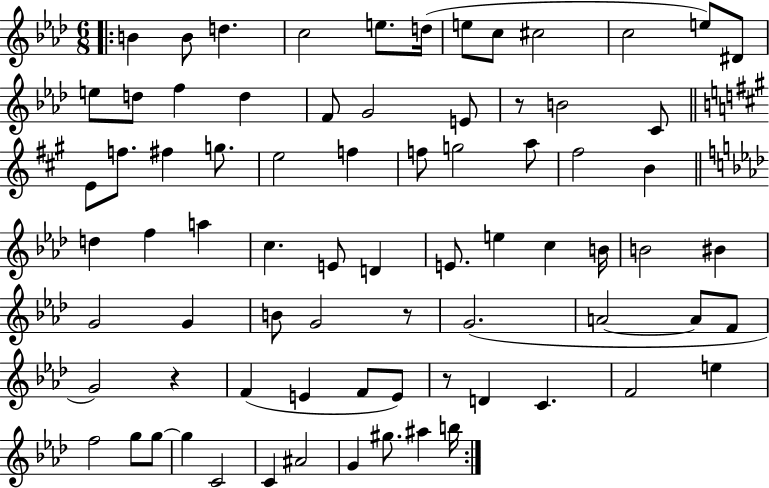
X:1
T:
M:6/8
L:1/8
K:Ab
|: =B2 =B =d3 | c4 =e3/2 (=d/2 | =e c ^c4 | c4 =e) ^D |
=e =d f2 =d2 | F G4 =E | z =B4 C ||
K:A
E =f3/2 ^f2 =g3/2 | e4 =f2 | =f =g4 a | f4 B2 ||
K:Ab
=d2 f2 =a2 | c3 =E =D2 | =E3/2 =e2 c2 =B/2 | =B4 ^B2 |
G4 G2 | =B G4 z | (G6 | =A4- =A F |
G4) z2 | (F2 =E2 F =E) | z =D2 C3 | F4 =e2 |
f4 g g- | g2 C4 | C2 ^A4 | G2 ^g3/2 ^a2 =b/2 :|